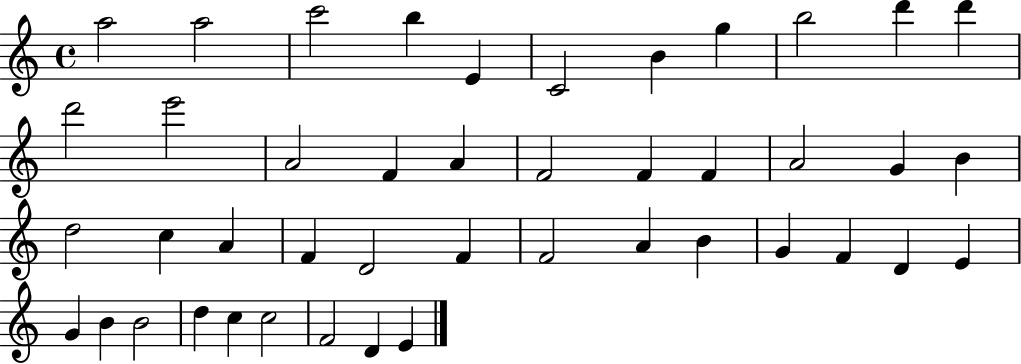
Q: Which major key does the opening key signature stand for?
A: C major